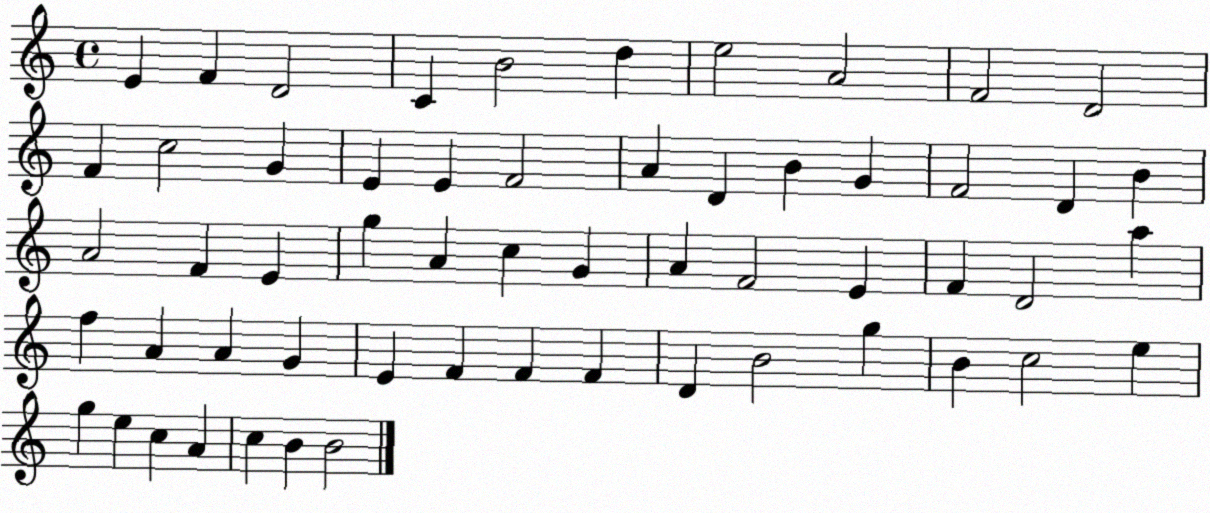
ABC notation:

X:1
T:
M:C
L:1/8
K:C
E2 F2 D4 | C2 B4 d2 | e4 A4 | F4 D4 |
F2 c4 G2 | E2 E2 F4 | A2 D2 B2 G2 | F4 D2 B2 |
A4 F2 E2 | g2 A2 c2 G2 | A2 F4 E2 | F2 D4 a2 |
f2 A2 A2 G2 | E2 F2 F2 F2 | D2 B4 g2 | B2 c4 e2 |
g2 e2 c2 A2 | c2 B2 B4 |]